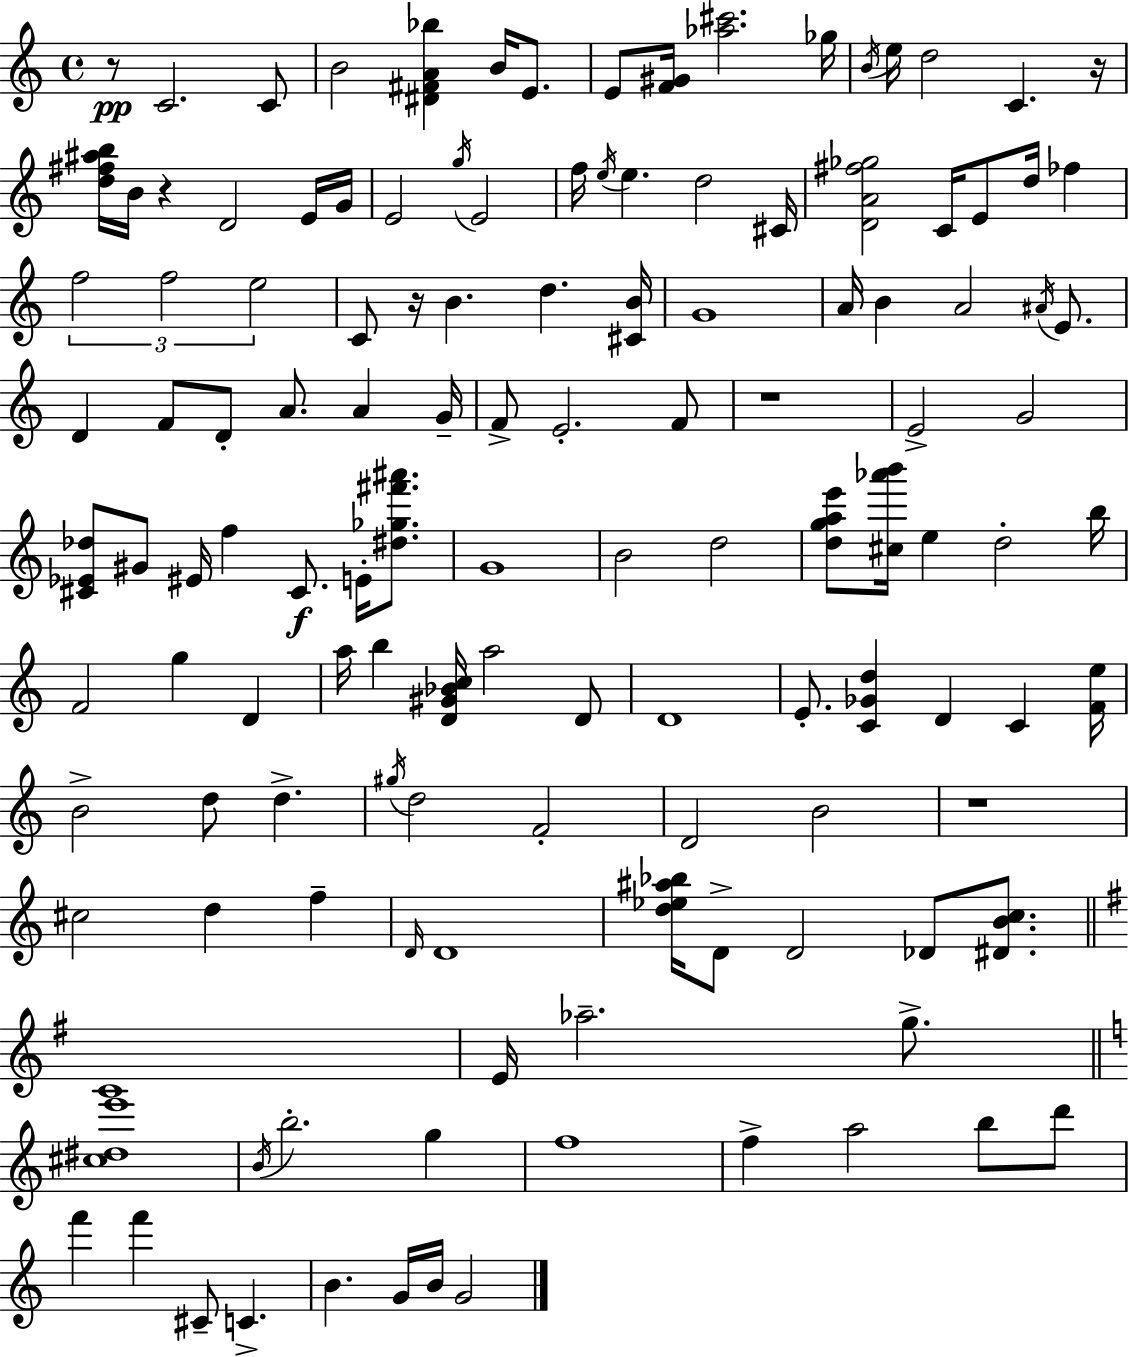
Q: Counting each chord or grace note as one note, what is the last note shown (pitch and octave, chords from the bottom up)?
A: G4